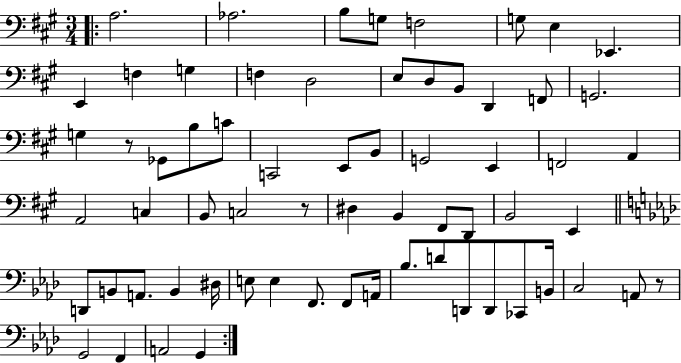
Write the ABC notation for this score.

X:1
T:
M:3/4
L:1/8
K:A clef=bass
|: A,6 | _A,6 | B, =G, =F,4 | =G, E,2 _E,,3 |
E,,2 =F,2 =G,2 | =F,2 D,4 | E, D, B,, D,,2 =F,, | =G,,6 |
=G,2 z _G,, B, =C | =C,,4 E,, B,, | =G,,4 E,,2 | =F,,4 A,,2 |
A,,4 =C,2 | B,, =C,4 z | ^D,2 B,,2 F,, =D,, | B,,4 E,,2 ||
K:Ab clef=bass
=D,, =B,, =A,,3/2 =B,,2 ^D,/2 | =E, =E,2 F,,3/2 F,, =A,,/2 | B,3/2 =D =D,, =D,, _C,, =B,,/2 | C,4 =A,, z |
G,,4 F,,2 | =A,,4 G,,2 :|